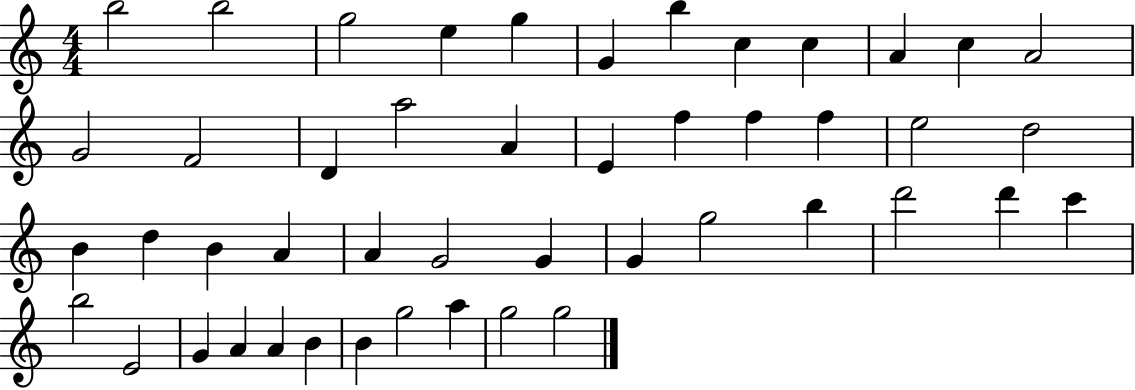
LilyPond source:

{
  \clef treble
  \numericTimeSignature
  \time 4/4
  \key c \major
  b''2 b''2 | g''2 e''4 g''4 | g'4 b''4 c''4 c''4 | a'4 c''4 a'2 | \break g'2 f'2 | d'4 a''2 a'4 | e'4 f''4 f''4 f''4 | e''2 d''2 | \break b'4 d''4 b'4 a'4 | a'4 g'2 g'4 | g'4 g''2 b''4 | d'''2 d'''4 c'''4 | \break b''2 e'2 | g'4 a'4 a'4 b'4 | b'4 g''2 a''4 | g''2 g''2 | \break \bar "|."
}